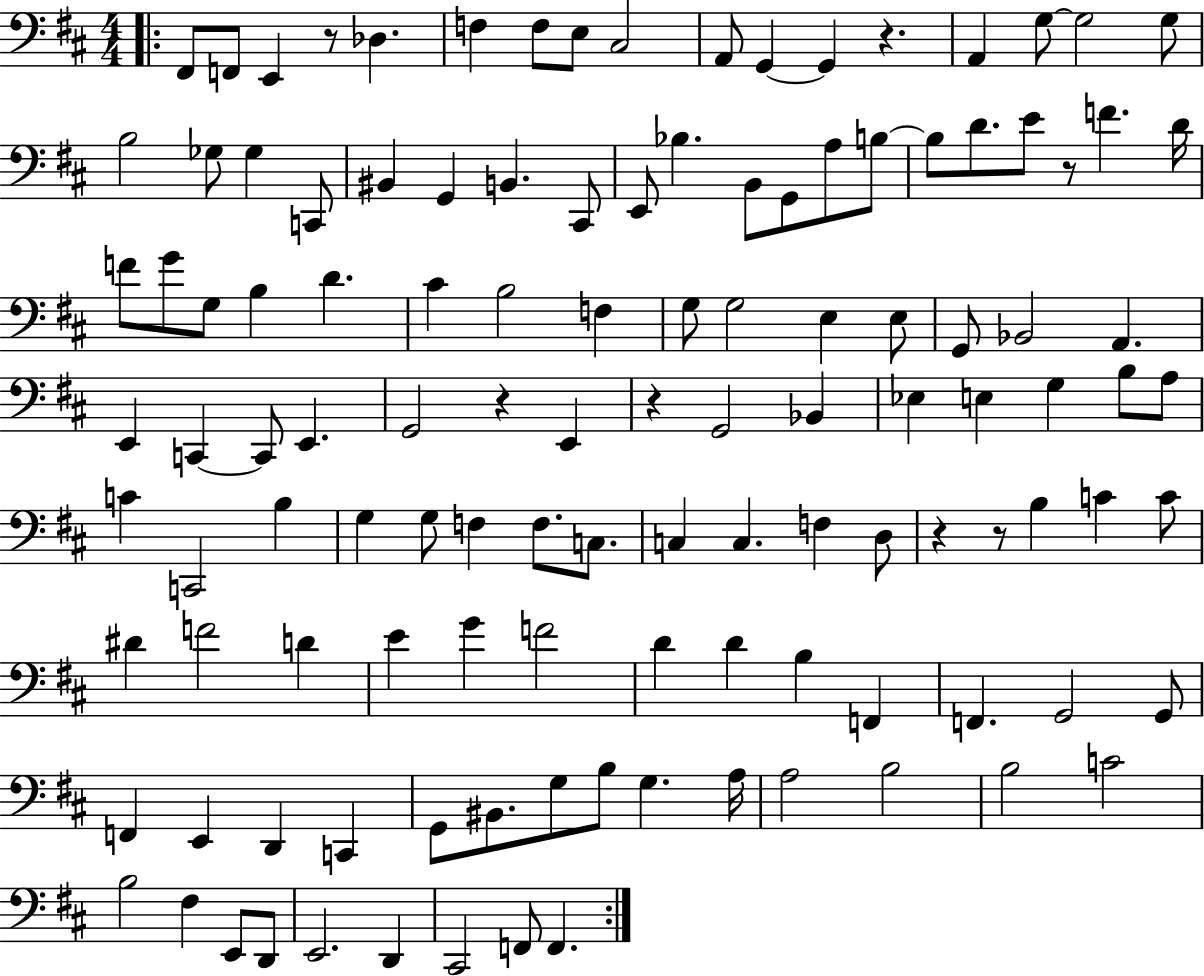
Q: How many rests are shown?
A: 7